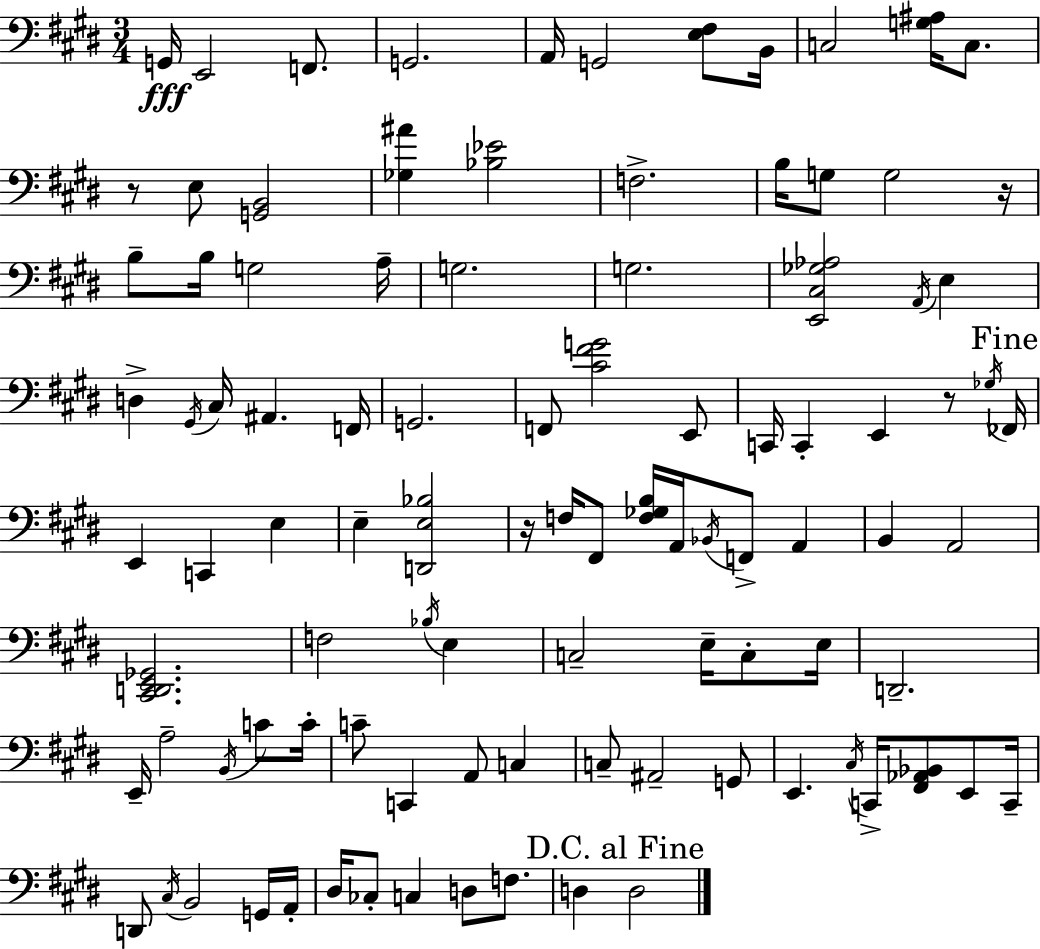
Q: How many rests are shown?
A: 4